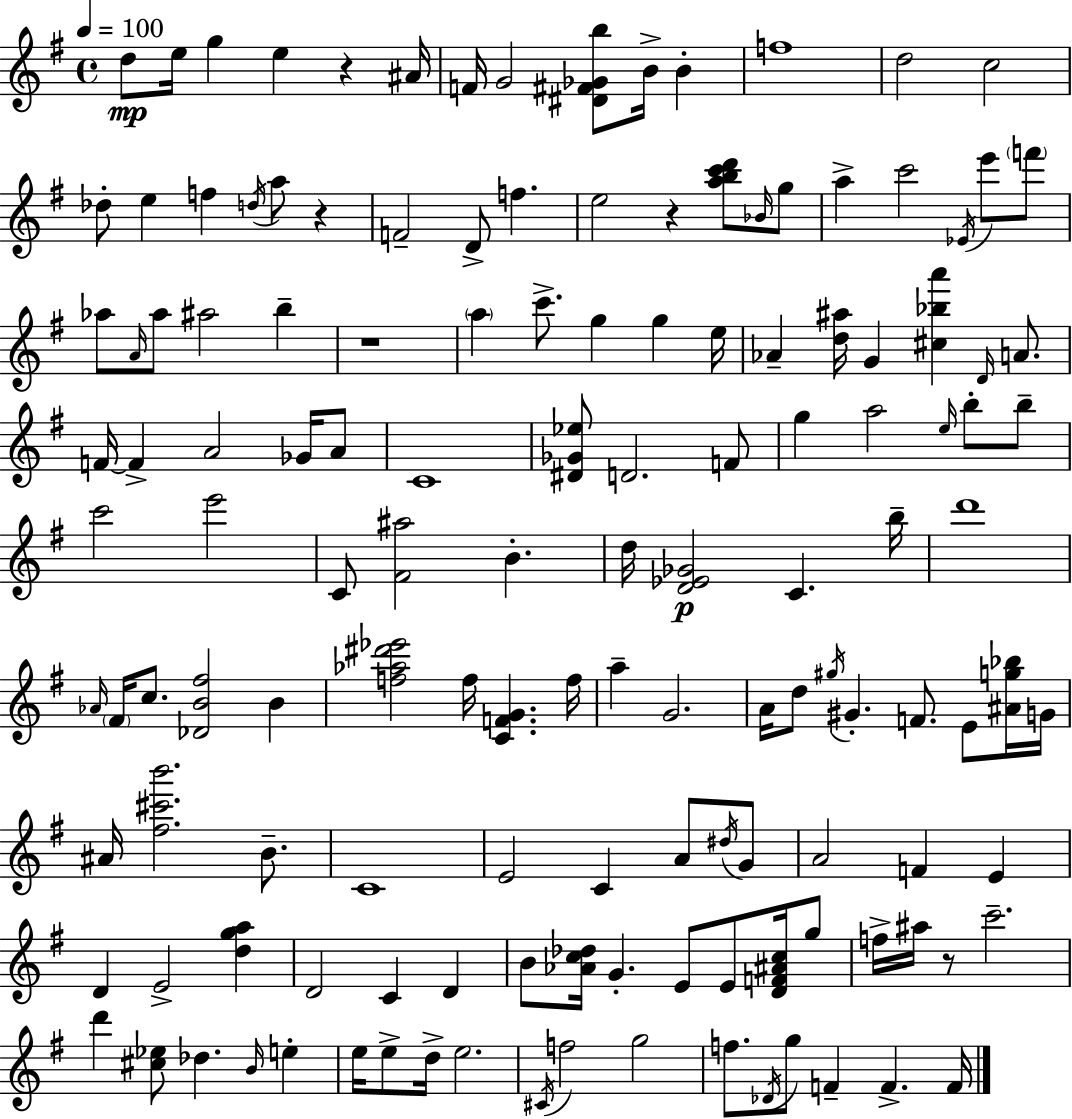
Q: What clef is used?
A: treble